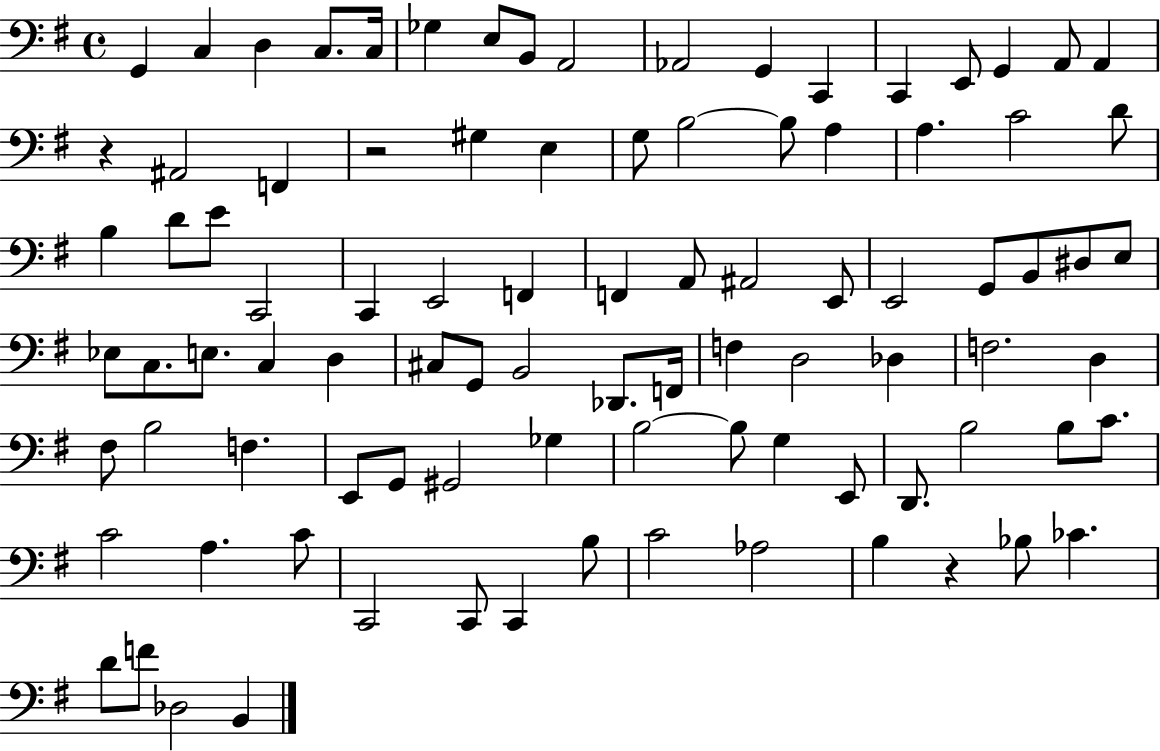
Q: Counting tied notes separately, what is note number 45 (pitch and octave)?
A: Eb3